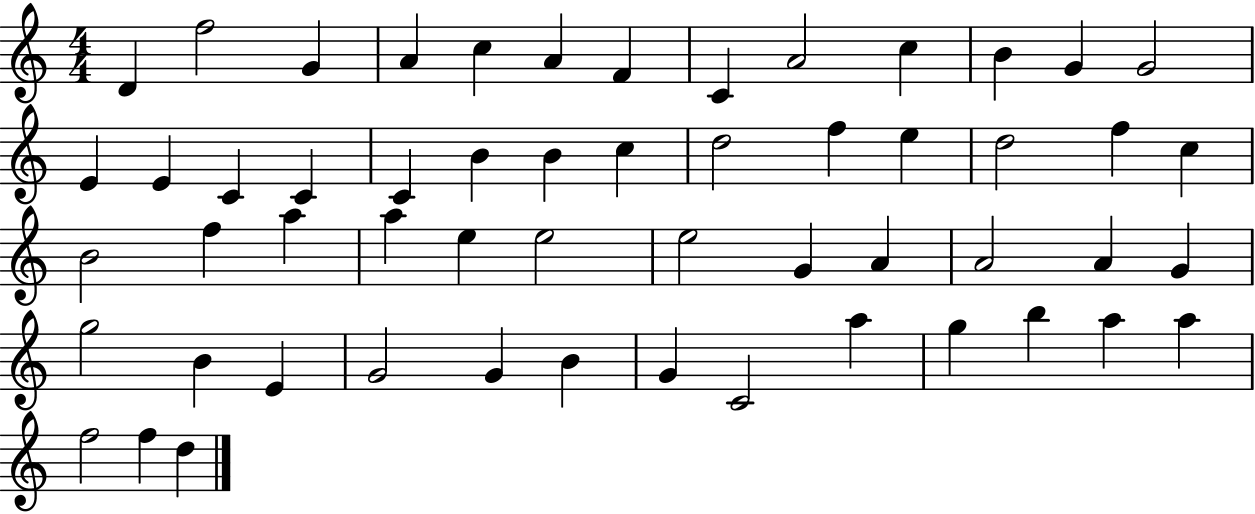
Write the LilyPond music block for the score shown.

{
  \clef treble
  \numericTimeSignature
  \time 4/4
  \key c \major
  d'4 f''2 g'4 | a'4 c''4 a'4 f'4 | c'4 a'2 c''4 | b'4 g'4 g'2 | \break e'4 e'4 c'4 c'4 | c'4 b'4 b'4 c''4 | d''2 f''4 e''4 | d''2 f''4 c''4 | \break b'2 f''4 a''4 | a''4 e''4 e''2 | e''2 g'4 a'4 | a'2 a'4 g'4 | \break g''2 b'4 e'4 | g'2 g'4 b'4 | g'4 c'2 a''4 | g''4 b''4 a''4 a''4 | \break f''2 f''4 d''4 | \bar "|."
}